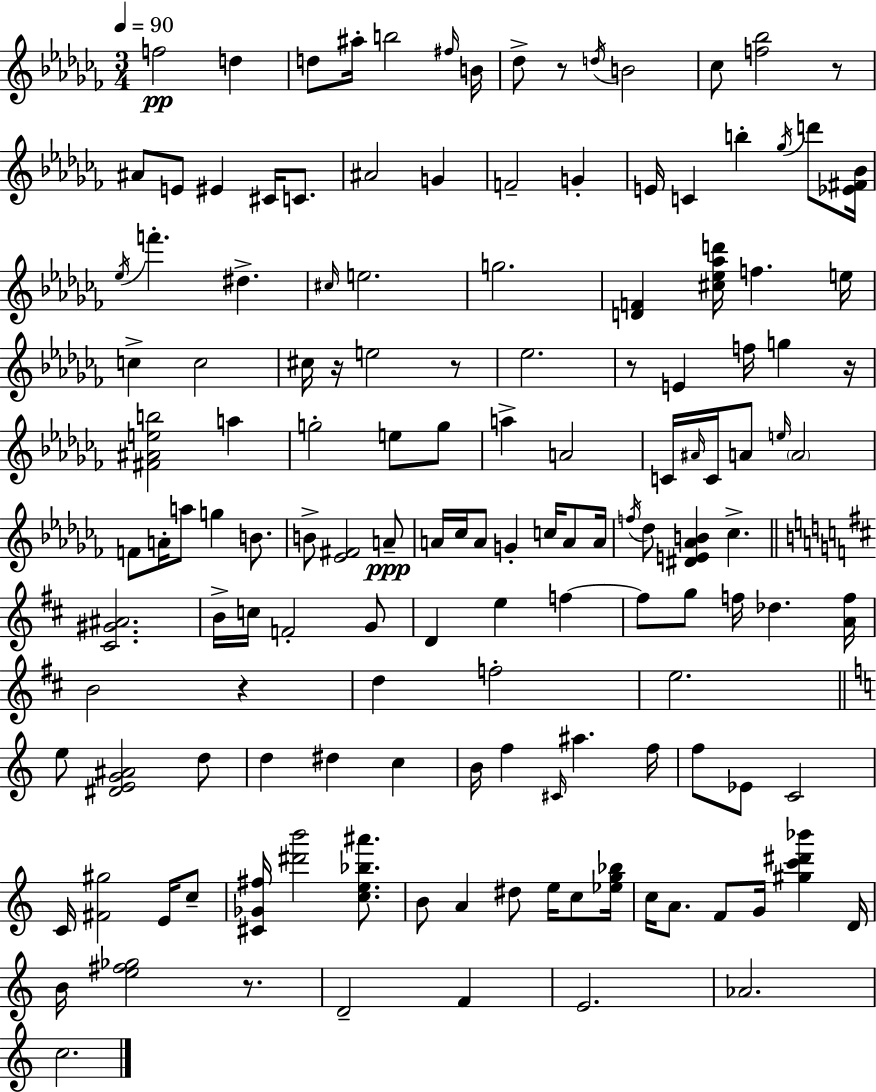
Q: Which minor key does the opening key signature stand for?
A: Ab minor